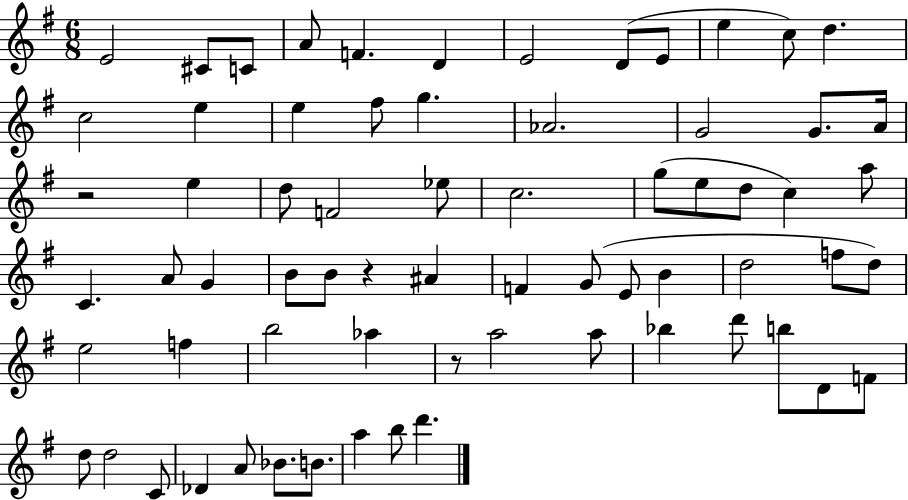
{
  \clef treble
  \numericTimeSignature
  \time 6/8
  \key g \major
  e'2 cis'8 c'8 | a'8 f'4. d'4 | e'2 d'8( e'8 | e''4 c''8) d''4. | \break c''2 e''4 | e''4 fis''8 g''4. | aes'2. | g'2 g'8. a'16 | \break r2 e''4 | d''8 f'2 ees''8 | c''2. | g''8( e''8 d''8 c''4) a''8 | \break c'4. a'8 g'4 | b'8 b'8 r4 ais'4 | f'4 g'8( e'8 b'4 | d''2 f''8 d''8) | \break e''2 f''4 | b''2 aes''4 | r8 a''2 a''8 | bes''4 d'''8 b''8 d'8 f'8 | \break d''8 d''2 c'8 | des'4 a'8 bes'8. b'8. | a''4 b''8 d'''4. | \bar "|."
}